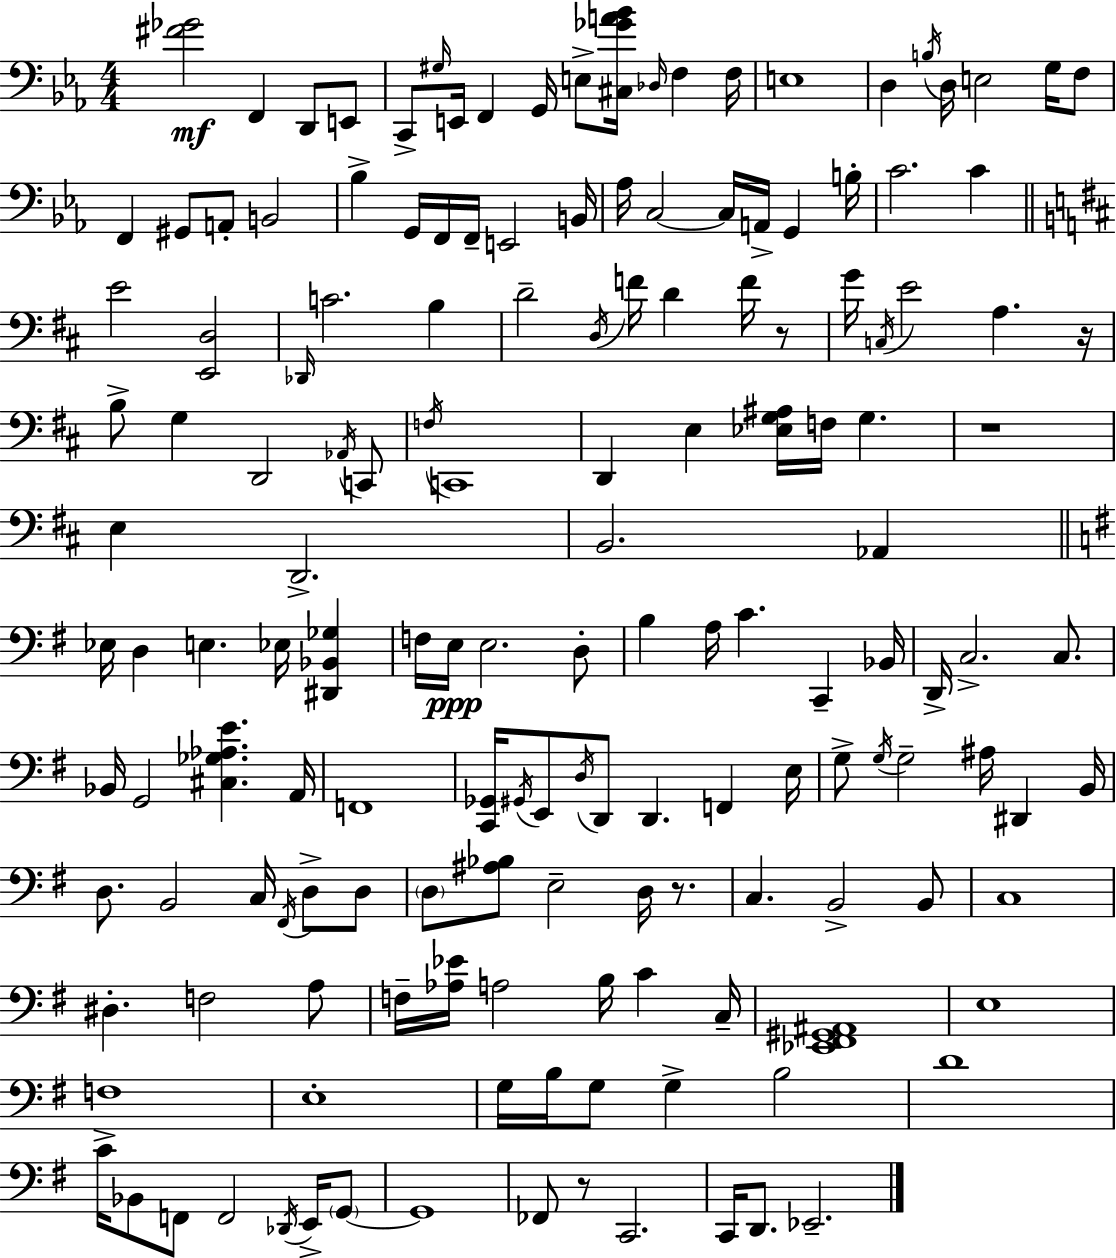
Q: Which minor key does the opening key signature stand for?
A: C minor